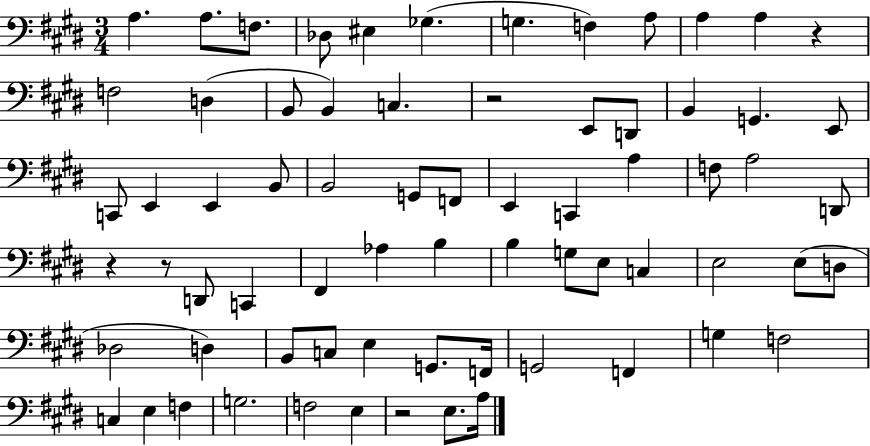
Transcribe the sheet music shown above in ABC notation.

X:1
T:
M:3/4
L:1/8
K:E clef=bass
A,3 A,3/2 =F,3/2 | _D, ^E,2 (_G,3 | =G,3 =F,2) A, | A,2 A,2 z2 |
=F,4 (=D,2 | B,, B,,2) =C,3 | z4 E,, =D,, | B,,2 =G,,3 E,, |
=C,, E,,2 E,,2 B,, | B,,4 =G,, =F,, | E,,2 =C,,2 A,2 | =F, A,4 =D,, |
z2 z =D,, =C,,2 | F,,2 _A,2 B,2 | B,2 =G, E, =C,2 | E,4 (E, =D, |
_D,4 =D,2) | B,, =C, E,2 =G,,3/2 =F,,/2 | =G,,4 =F,,2 | =G,2 =F,4 |
=C,2 E,2 =F,2 | =G,6 | =F,4 E,2 | z4 E,3/2 A,/2 |]